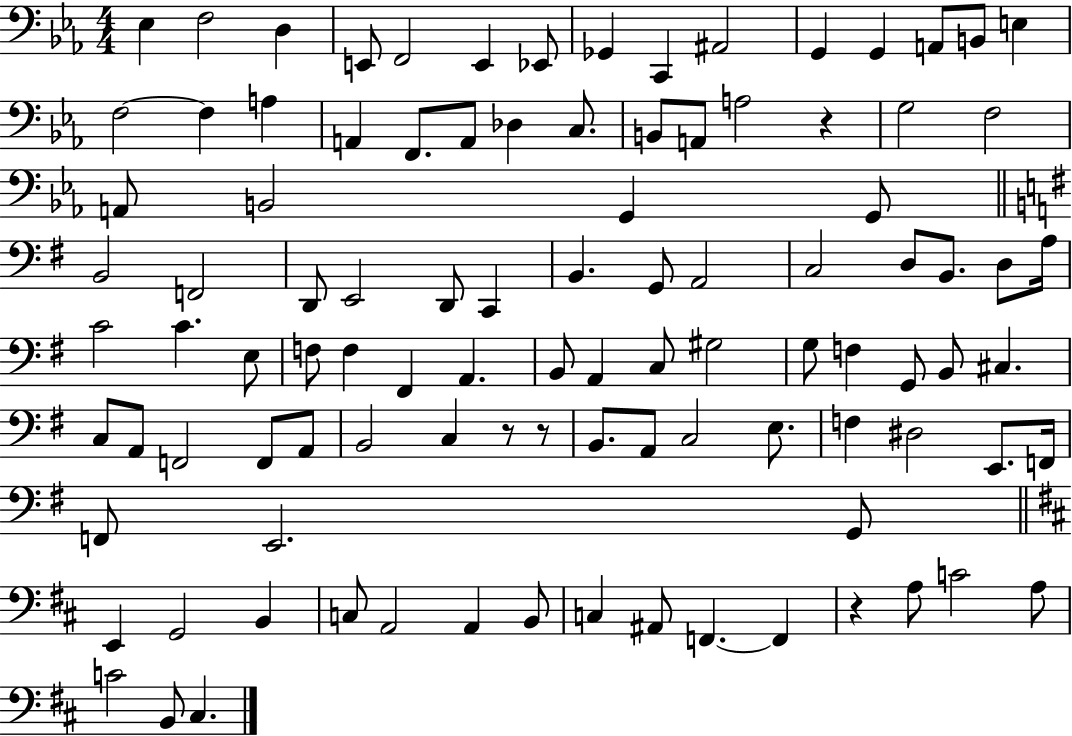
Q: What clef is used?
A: bass